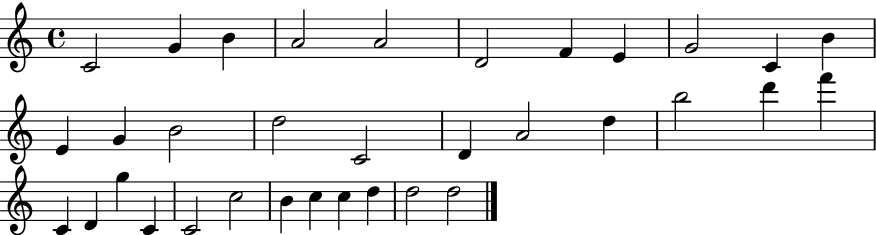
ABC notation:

X:1
T:
M:C
L:1/8
K:C
C4 G2 B2 | A4 A4 | D4 F2 E2 | G4 C2 B2 |
E2 G2 B4 | d4 C4 | D2 A4 d2 | b4 d'2 f'2 |
C2 D2 g2 C2 | C4 c4 | B2 c2 c2 d2 | d4 d4 |]